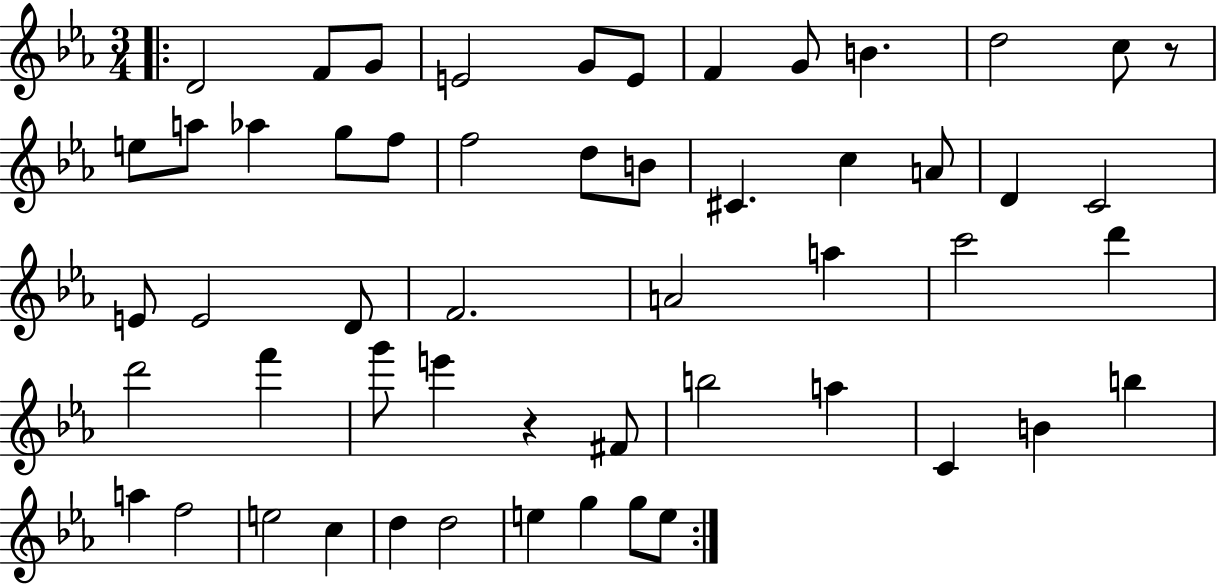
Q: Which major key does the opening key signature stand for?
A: Eb major